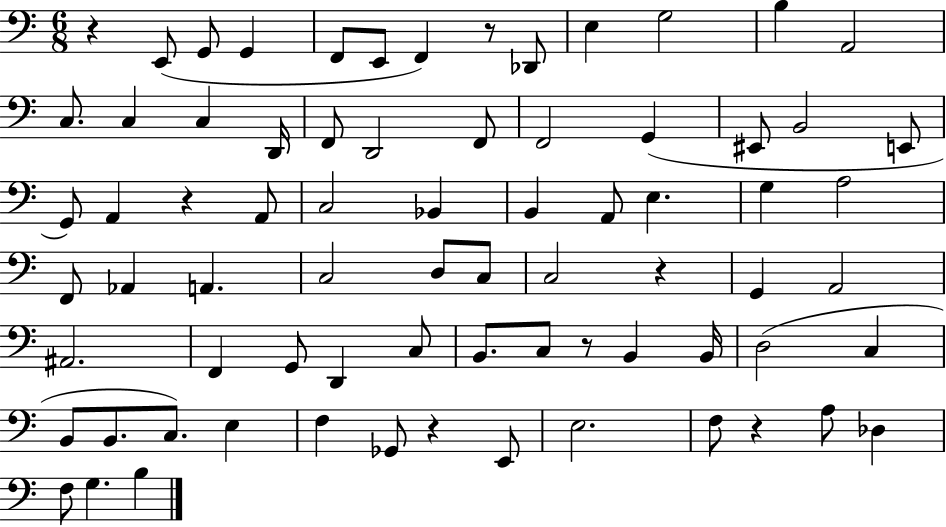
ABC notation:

X:1
T:
M:6/8
L:1/8
K:C clef=bass
z2 (E,, G,, G,,2 | F,, E,, F,,2) z _D,, | E,2 G,4 | B,2 A,,4 |
C,3/2 C,2 C,2 D,,/2 | F,, D,,4 F,, | F,,4 (G,,2 | ^E,, B,,4 =E,, |
G,,) A,,2 z2 A,, | C,4 _B,,2 | B,,2 A,, E,3 | G,2 A,4 |
F,, _A,,2 =A,,3 | C,4 D, C, | C,4 z2 | G,,2 A,,4 |
^A,,6 | F,,2 G,, D,,2 C, | B,,3/2 C, z B,,2 B,,/2 | (D,4 C,2 |
B,, B,,3/2 C,3/2) E,2 | F,2 _G,, z2 E,, | E,6 | F, z2 A, _D,2 |
F, G,3 B,2 |]